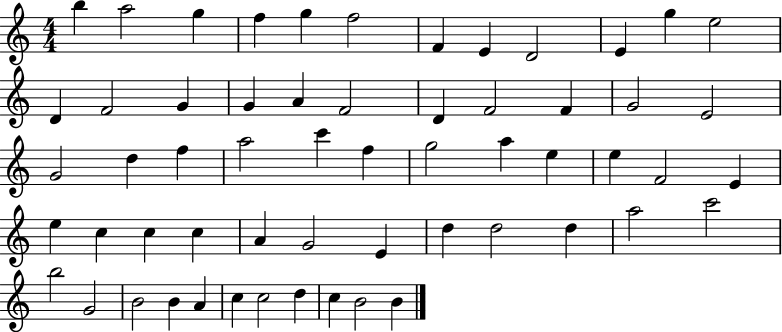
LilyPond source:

{
  \clef treble
  \numericTimeSignature
  \time 4/4
  \key c \major
  b''4 a''2 g''4 | f''4 g''4 f''2 | f'4 e'4 d'2 | e'4 g''4 e''2 | \break d'4 f'2 g'4 | g'4 a'4 f'2 | d'4 f'2 f'4 | g'2 e'2 | \break g'2 d''4 f''4 | a''2 c'''4 f''4 | g''2 a''4 e''4 | e''4 f'2 e'4 | \break e''4 c''4 c''4 c''4 | a'4 g'2 e'4 | d''4 d''2 d''4 | a''2 c'''2 | \break b''2 g'2 | b'2 b'4 a'4 | c''4 c''2 d''4 | c''4 b'2 b'4 | \break \bar "|."
}